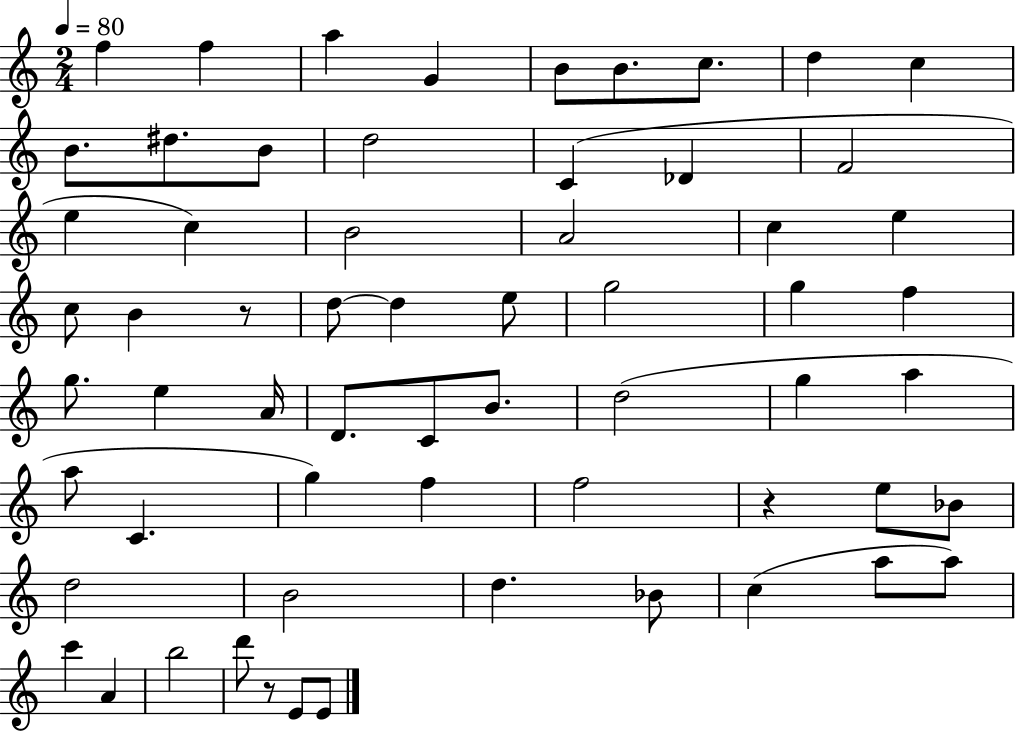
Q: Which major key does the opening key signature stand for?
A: C major